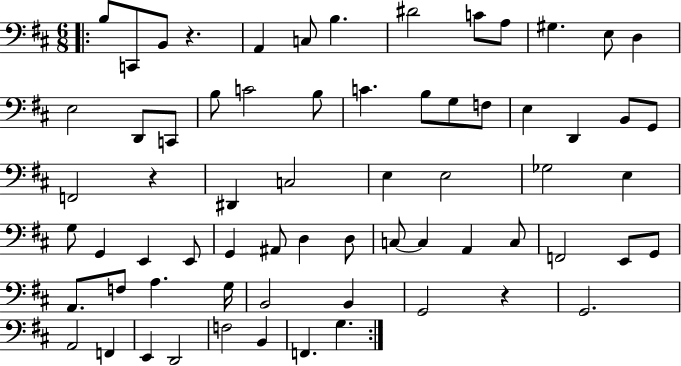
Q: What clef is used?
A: bass